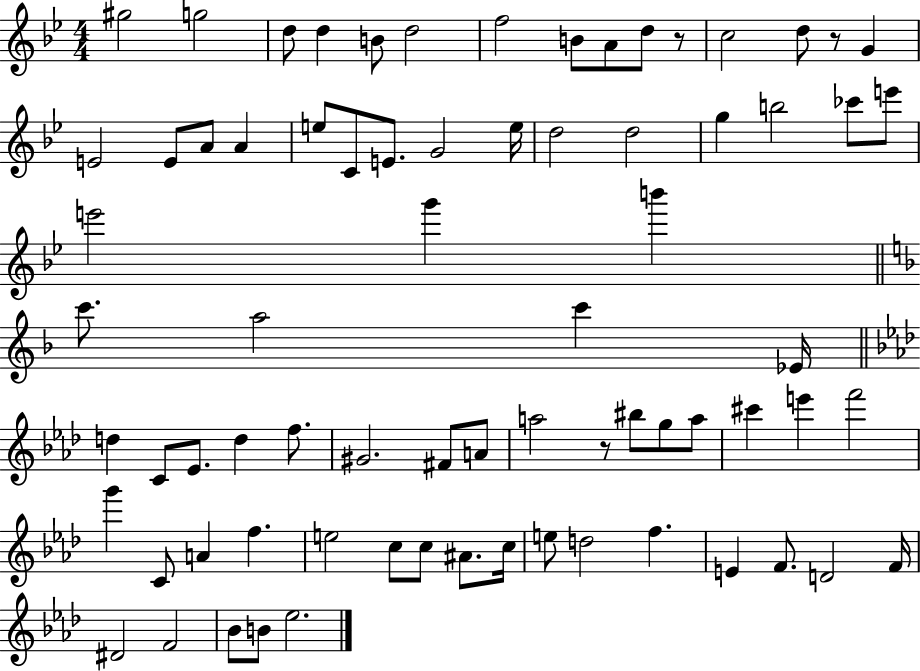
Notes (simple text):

G#5/h G5/h D5/e D5/q B4/e D5/h F5/h B4/e A4/e D5/e R/e C5/h D5/e R/e G4/q E4/h E4/e A4/e A4/q E5/e C4/e E4/e. G4/h E5/s D5/h D5/h G5/q B5/h Cb6/e E6/e E6/h G6/q B6/q C6/e. A5/h C6/q Eb4/s D5/q C4/e Eb4/e. D5/q F5/e. G#4/h. F#4/e A4/e A5/h R/e B#5/e G5/e A5/e C#6/q E6/q F6/h G6/q C4/e A4/q F5/q. E5/h C5/e C5/e A#4/e. C5/s E5/e D5/h F5/q. E4/q F4/e. D4/h F4/s D#4/h F4/h Bb4/e B4/e Eb5/h.